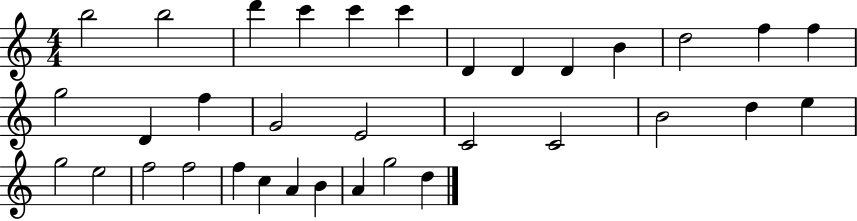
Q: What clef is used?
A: treble